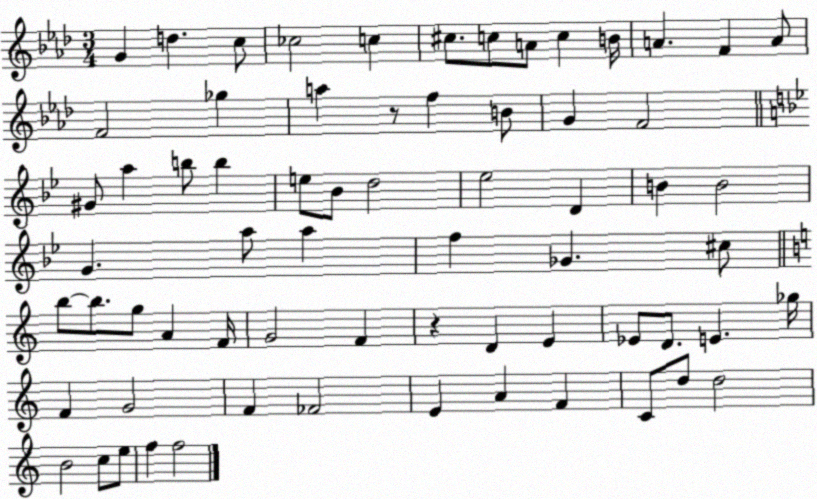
X:1
T:
M:3/4
L:1/8
K:Ab
G2 =d3 c | _c4 =c2 | ^c3/2 =c =A =c2 =B/2 | =A3 F2 =A |
F4 _g2 | =a2 z f2 =B | G2 F4 ||
K:Gm
^G a2 =b =b2 | =e B d4 | e4 D2 | =B2 =B4 |
G3 a a2 | f2 _G3 ^c ||
K:Am
b- b3/2 g A2 F/2 | G4 F2 | z2 D2 E2 | _E D3/2 =E3 _g/2 |
F2 G4 | F2 _F4 | E2 A2 F2 | C d d4 |
B4 c e | f2 f4 |]